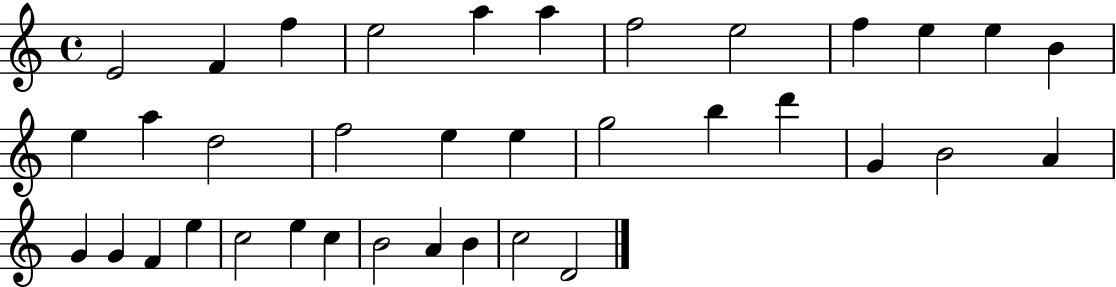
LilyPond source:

{
  \clef treble
  \time 4/4
  \defaultTimeSignature
  \key c \major
  e'2 f'4 f''4 | e''2 a''4 a''4 | f''2 e''2 | f''4 e''4 e''4 b'4 | \break e''4 a''4 d''2 | f''2 e''4 e''4 | g''2 b''4 d'''4 | g'4 b'2 a'4 | \break g'4 g'4 f'4 e''4 | c''2 e''4 c''4 | b'2 a'4 b'4 | c''2 d'2 | \break \bar "|."
}